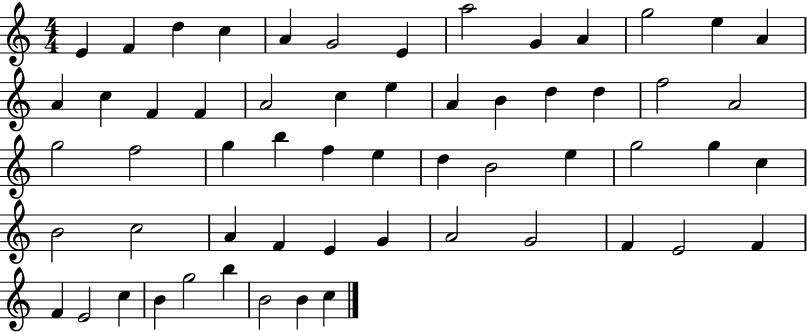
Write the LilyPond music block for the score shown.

{
  \clef treble
  \numericTimeSignature
  \time 4/4
  \key c \major
  e'4 f'4 d''4 c''4 | a'4 g'2 e'4 | a''2 g'4 a'4 | g''2 e''4 a'4 | \break a'4 c''4 f'4 f'4 | a'2 c''4 e''4 | a'4 b'4 d''4 d''4 | f''2 a'2 | \break g''2 f''2 | g''4 b''4 f''4 e''4 | d''4 b'2 e''4 | g''2 g''4 c''4 | \break b'2 c''2 | a'4 f'4 e'4 g'4 | a'2 g'2 | f'4 e'2 f'4 | \break f'4 e'2 c''4 | b'4 g''2 b''4 | b'2 b'4 c''4 | \bar "|."
}